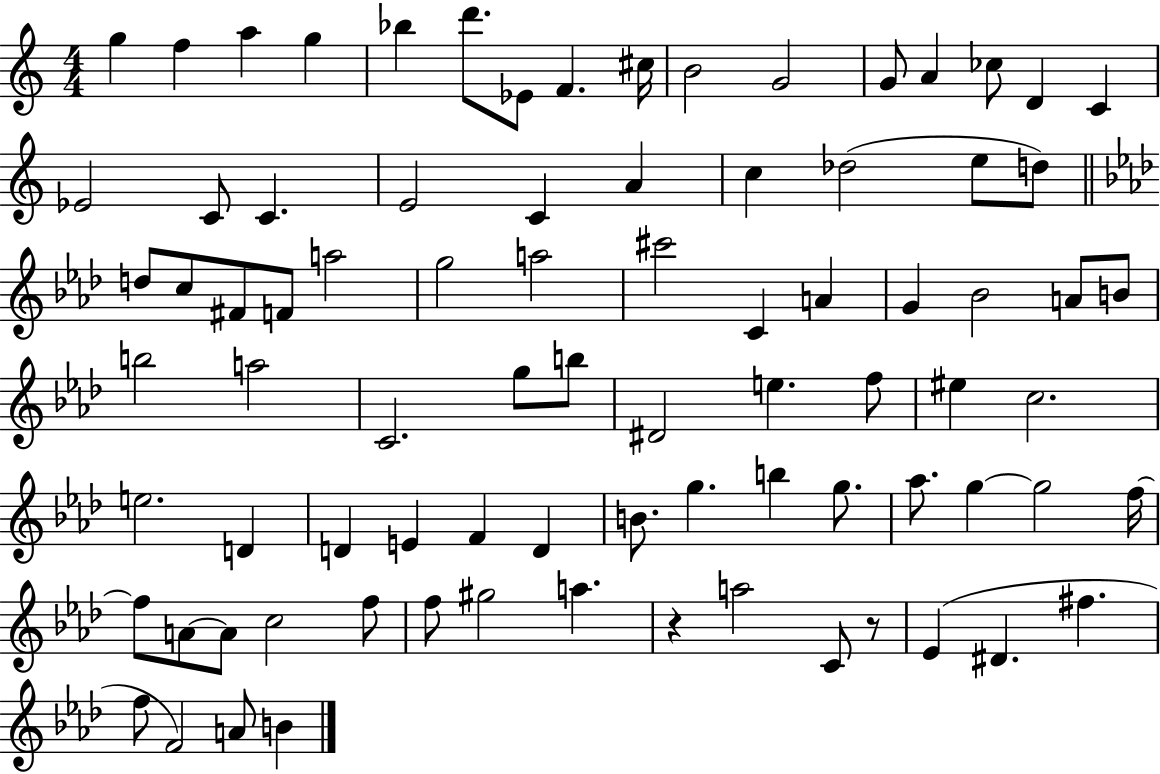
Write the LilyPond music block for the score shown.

{
  \clef treble
  \numericTimeSignature
  \time 4/4
  \key c \major
  g''4 f''4 a''4 g''4 | bes''4 d'''8. ees'8 f'4. cis''16 | b'2 g'2 | g'8 a'4 ces''8 d'4 c'4 | \break ees'2 c'8 c'4. | e'2 c'4 a'4 | c''4 des''2( e''8 d''8) | \bar "||" \break \key aes \major d''8 c''8 fis'8 f'8 a''2 | g''2 a''2 | cis'''2 c'4 a'4 | g'4 bes'2 a'8 b'8 | \break b''2 a''2 | c'2. g''8 b''8 | dis'2 e''4. f''8 | eis''4 c''2. | \break e''2. d'4 | d'4 e'4 f'4 d'4 | b'8. g''4. b''4 g''8. | aes''8. g''4~ g''2 f''16~ | \break f''8 a'8~ a'8 c''2 f''8 | f''8 gis''2 a''4. | r4 a''2 c'8 r8 | ees'4( dis'4. fis''4. | \break f''8 f'2) a'8 b'4 | \bar "|."
}